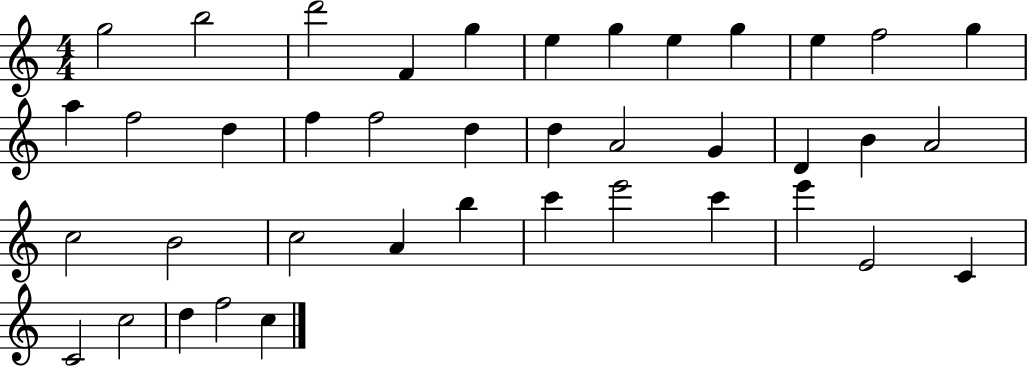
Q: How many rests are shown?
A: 0